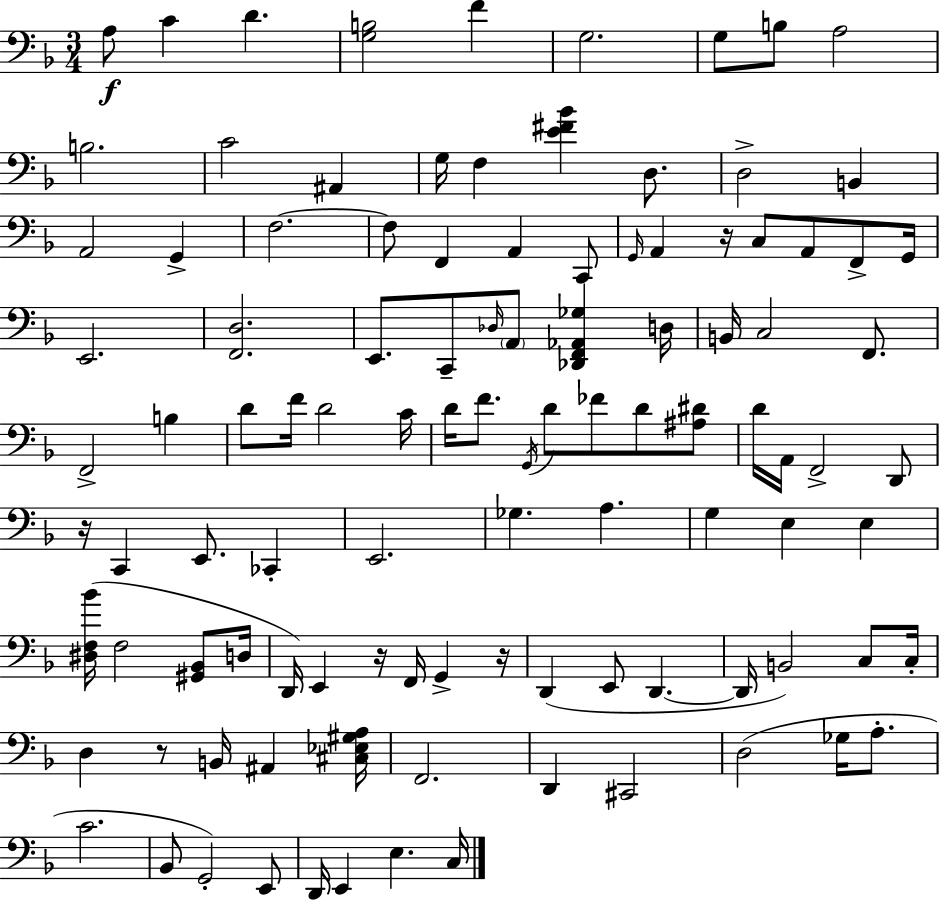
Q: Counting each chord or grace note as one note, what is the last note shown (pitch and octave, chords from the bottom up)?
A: C3